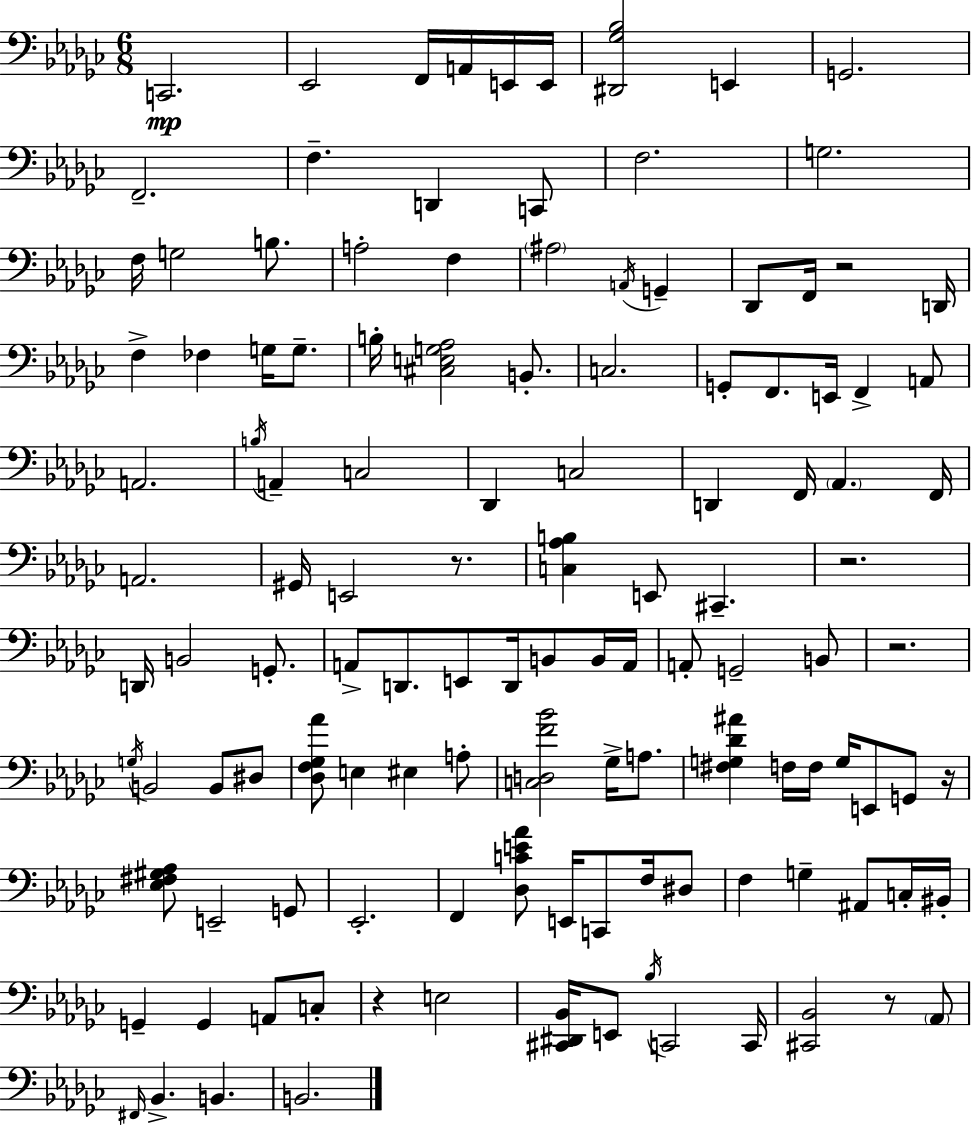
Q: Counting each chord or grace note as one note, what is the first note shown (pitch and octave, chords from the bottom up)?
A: C2